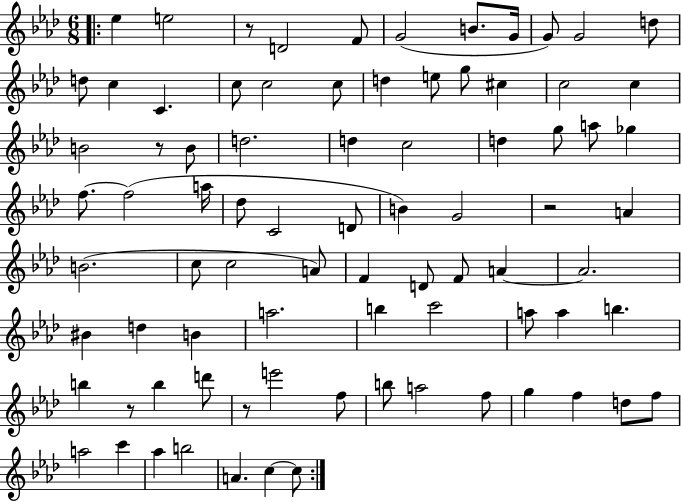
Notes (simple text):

Eb5/q E5/h R/e D4/h F4/e G4/h B4/e. G4/s G4/e G4/h D5/e D5/e C5/q C4/q. C5/e C5/h C5/e D5/q E5/e G5/e C#5/q C5/h C5/q B4/h R/e B4/e D5/h. D5/q C5/h D5/q G5/e A5/e Gb5/q F5/e. F5/h A5/s Db5/e C4/h D4/e B4/q G4/h R/h A4/q B4/h. C5/e C5/h A4/e F4/q D4/e F4/e A4/q A4/h. B#4/q D5/q B4/q A5/h. B5/q C6/h A5/e A5/q B5/q. B5/q R/e B5/q D6/e R/e E6/h F5/e B5/e A5/h F5/e G5/q F5/q D5/e F5/e A5/h C6/q Ab5/q B5/h A4/q. C5/q C5/e